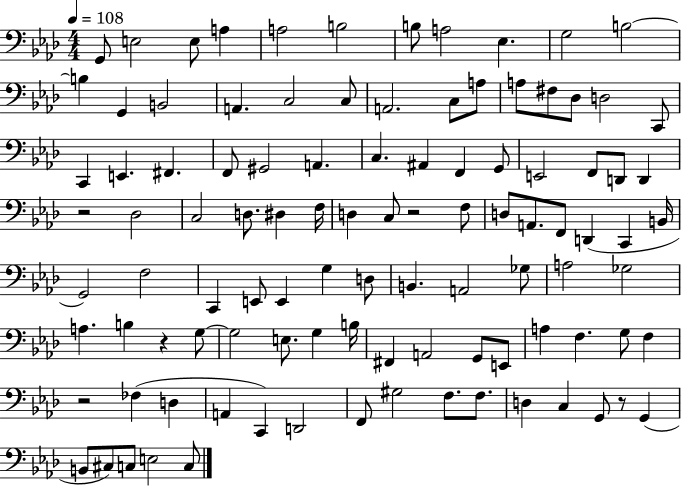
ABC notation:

X:1
T:
M:4/4
L:1/8
Q:1/4=108
K:Ab clef=bass
G,, =E,4 =E, =A,2 | =A,4 =B,4 | =B, =A,4 E,3 | G,4 =B,4- |
=B,2 G,,2 =B,,4 | =A,,3 C,4 C, | =A,,6 C, =A, | =A, ^F, D, =D,4 C,, |
C,,2 =E,,3 ^F,,3 | F,, ^G,,4 =A,,3 | C,3 ^A,,2 F,,2 G,, | =E,,4 F,, =D,, =D,,2 |
z4 D,4 | C,4 =D,3/2 ^D,2 F,/2 | =D,2 C, z4 F, | =D, =A,,3/2 F,, (=D,,2 C,,2 =B,,/2 |
G,,4) F,4 | C,,2 =E,, =E,,2 G,2 =D, | =B,,3 =A,,4 _G, | =A,4 _G,4 |
=A,3 =B,2 z2 G,- | G,4 =E,3/2 G,2 =B,/2 | ^F,,2 =A,,4 G,, =E,, | =A,2 F,3 G, F,2 |
z4 (_F,2 =D,2 | =A,,2 C,,2) =D,,4 | F,, ^G,4 F,3/2 F,3/2 | =D,2 C,2 G,, z (G,,2 |
=B,, ^C,) =C, =E,4 =C, |]